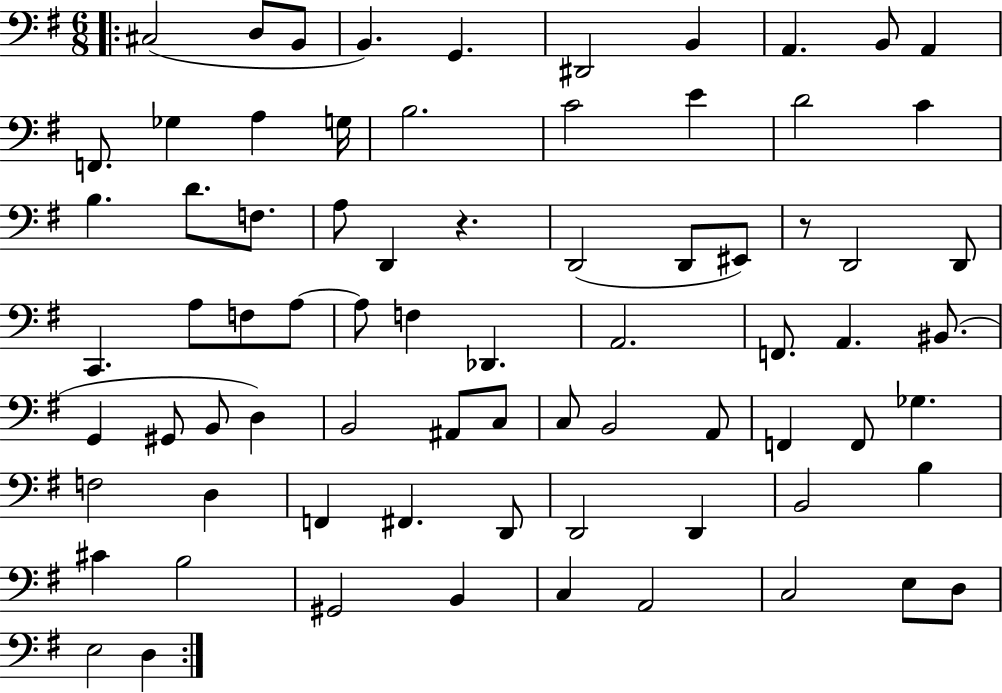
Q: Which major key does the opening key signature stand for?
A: G major